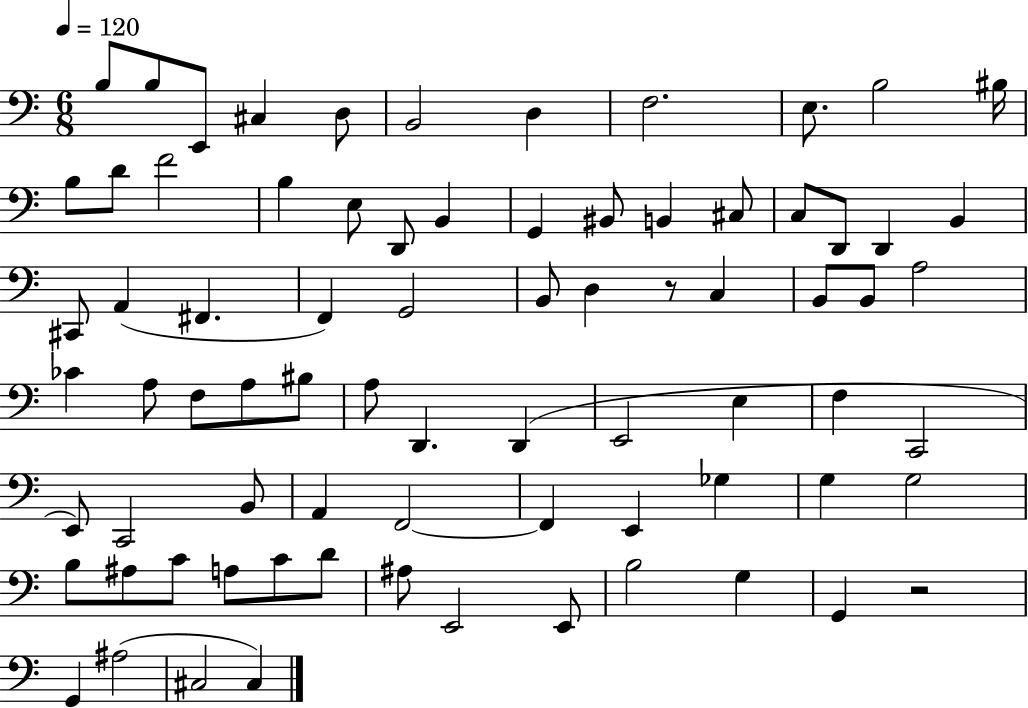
{
  \clef bass
  \numericTimeSignature
  \time 6/8
  \key c \major
  \tempo 4 = 120
  b8 b8 e,8 cis4 d8 | b,2 d4 | f2. | e8. b2 bis16 | \break b8 d'8 f'2 | b4 e8 d,8 b,4 | g,4 bis,8 b,4 cis8 | c8 d,8 d,4 b,4 | \break cis,8 a,4( fis,4. | f,4) g,2 | b,8 d4 r8 c4 | b,8 b,8 a2 | \break ces'4 a8 f8 a8 bis8 | a8 d,4. d,4( | e,2 e4 | f4 c,2 | \break e,8) c,2 b,8 | a,4 f,2~ | f,4 e,4 ges4 | g4 g2 | \break b8 ais8 c'8 a8 c'8 d'8 | ais8 e,2 e,8 | b2 g4 | g,4 r2 | \break g,4 ais2( | cis2 cis4) | \bar "|."
}